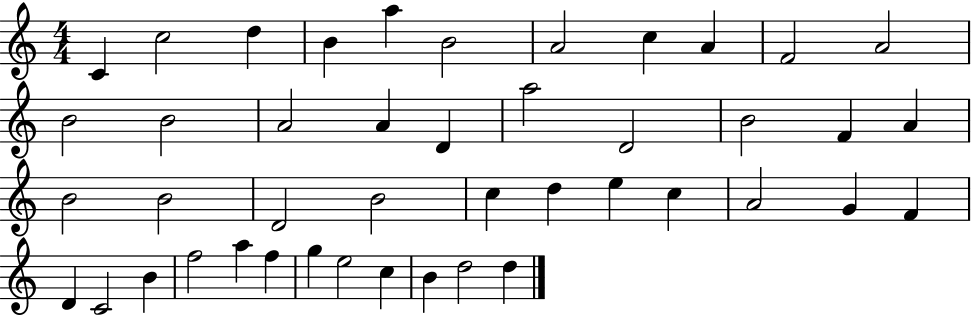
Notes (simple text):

C4/q C5/h D5/q B4/q A5/q B4/h A4/h C5/q A4/q F4/h A4/h B4/h B4/h A4/h A4/q D4/q A5/h D4/h B4/h F4/q A4/q B4/h B4/h D4/h B4/h C5/q D5/q E5/q C5/q A4/h G4/q F4/q D4/q C4/h B4/q F5/h A5/q F5/q G5/q E5/h C5/q B4/q D5/h D5/q